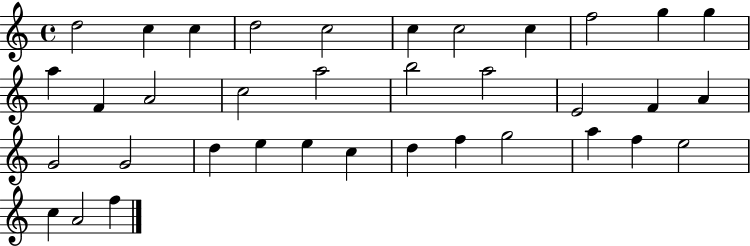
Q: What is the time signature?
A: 4/4